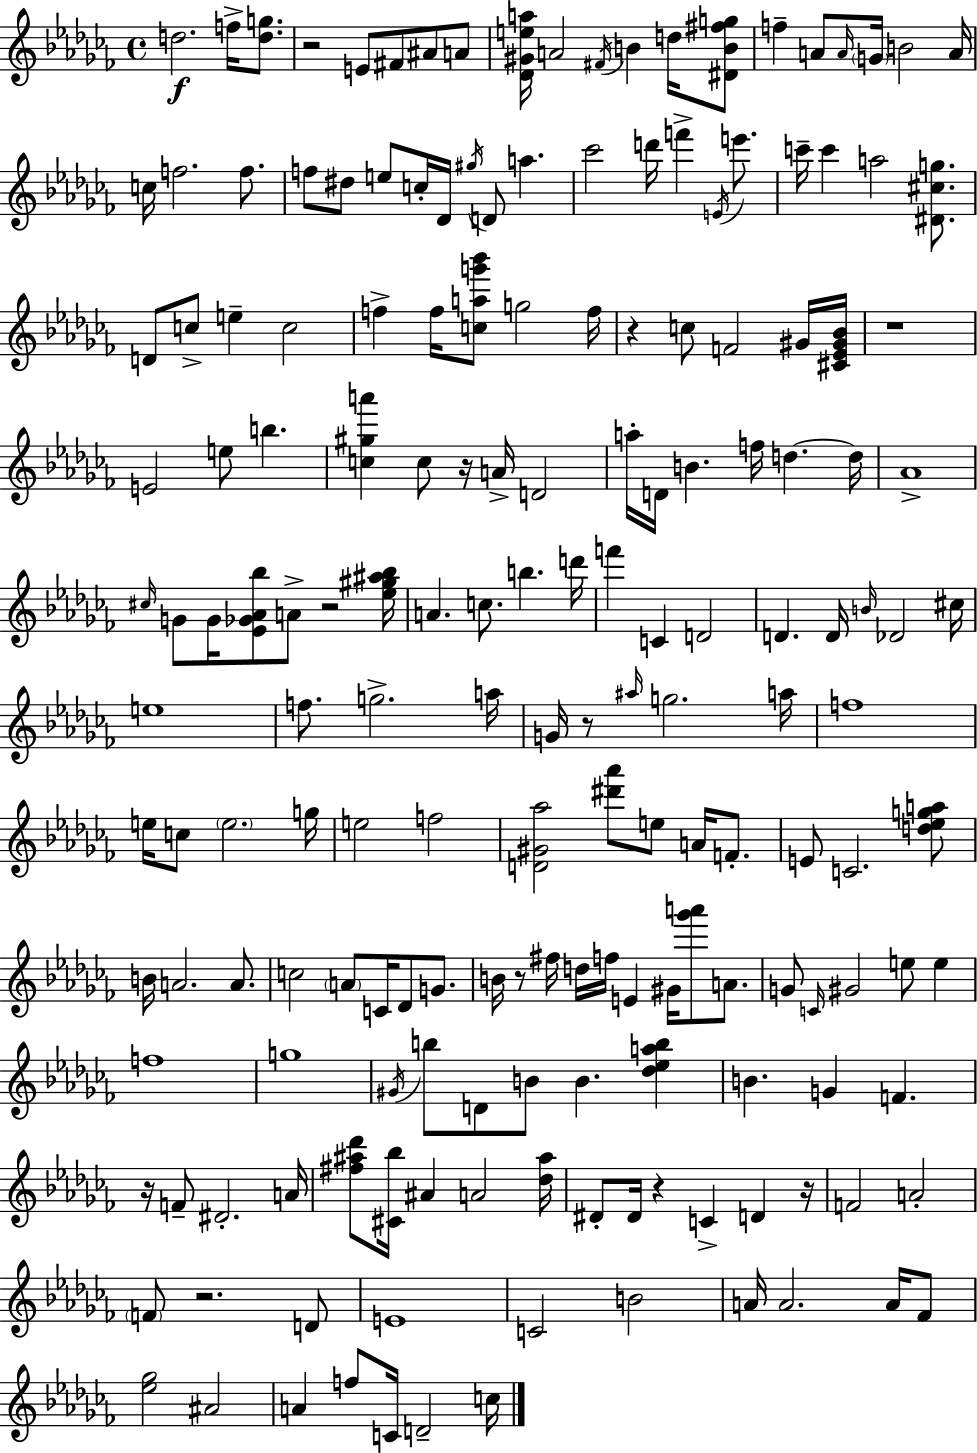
X:1
T:
M:C
L:1/8
K:Abm
!f!=d6 !accent!=f/2 [=d=g]3/2 | z4 =E ^F ^A =A | [D^G=e=a]/2 =A4 {/^F/2} =B2 =d/2 [^D=B^f=g] | !tenuto!=f2 =A {=A/2} =G/2 =B4 =A/2 |
=c/2 =f6 =f3/2 | =f ^d =e .=c/2 _D/2 {/^g/2} =D =a3 | c'4 =d'/2 !accent!=f'2 {/=E/2} =e'3/2 | !tenuto!=c'/2 =c'2 =a4 [^D^c=g]3/2 |
=D !accent!=c !tenuto!=e2 =c4 | !accent!=f2 =f/2 [=c=a=g'b'] =g4 =f/2 | z2 =c =F4 ^G/2 [^CE^GB]/2 | z8 |
=E4 =e =b3 | [=c^g=a']2 =c z/2 !accent!=A/2 =D4 | .=a/2 =D/2 =B3 =f/2 =d3- =d/2 | !accent!A8 |
{^c/2} =G =G/2 [E_GAb] !accent!=A z4 [e^g^ab]/2 | =A3 =c3/2 =b3 =d'/2 | =f'2 =C2 =D4 | =D3 =D/2 {=B/2} _D4 ^c/2 |
=e8 | =f3/2 !accent!=g6 =a/2 | =G/2 z {^a/2} =g6 =a/2 | =f8 |
=e/2 =c =e6 =g/2 | =e4 =f4 | [=D^Ga]4 [^d'a'] =e =A/2 .=F3/2 | =E =C6 [=d_e=g=a] |
=B/2 =A6 =A3/2 | =c4 =A =C/2 D =G3/2 | =B/2 z ^f/2 =d/2 =f/2 =E2 ^G/2 [_g'=a'] =A3/2 | =G {=C/2} ^G4 =e =e2 |
=f8 | =g8 | {/^G/2} =b =D =B =B3 [_de=a=b]2 | =B3 =G2 =F3 |
z/2 !tenuto!=F .^D6 =A/2 | [^f^ad'] [^Cb]/2 ^A2 =A4 [d^a]/2 | .^D ^D/2 z2 !accent!=C2 =D2 z/2 | =F4 .=A4 |
=F z6 =D | =E8 | =C4 =B4 | =A/2 =A6 =A/2 F |
[eg]4 ^A4 | =A2 =f =C/2 !tenuto!=D4 =c/2 |]